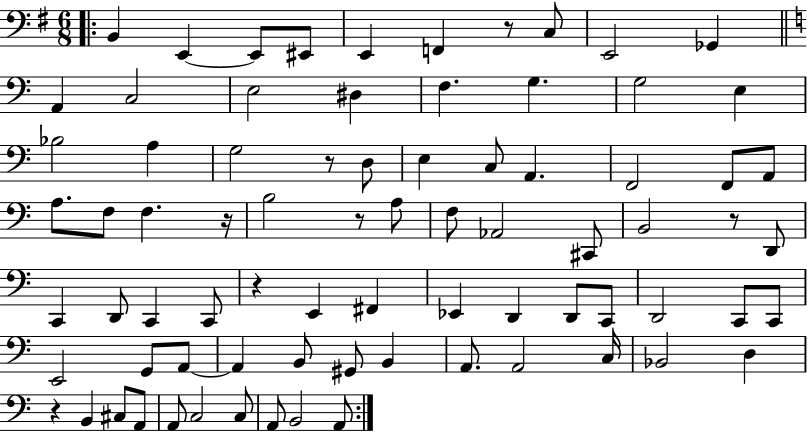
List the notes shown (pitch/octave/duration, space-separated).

B2/q E2/q E2/e E#2/e E2/q F2/q R/e C3/e E2/h Gb2/q A2/q C3/h E3/h D#3/q F3/q. G3/q. G3/h E3/q Bb3/h A3/q G3/h R/e D3/e E3/q C3/e A2/q. F2/h F2/e A2/e A3/e. F3/e F3/q. R/s B3/h R/e A3/e F3/e Ab2/h C#2/e B2/h R/e D2/e C2/q D2/e C2/q C2/e R/q E2/q F#2/q Eb2/q D2/q D2/e C2/e D2/h C2/e C2/e E2/h G2/e A2/e A2/q B2/e G#2/e B2/q A2/e. A2/h C3/s Bb2/h D3/q R/q B2/q C#3/e A2/e A2/e C3/h C3/e A2/e B2/h A2/e